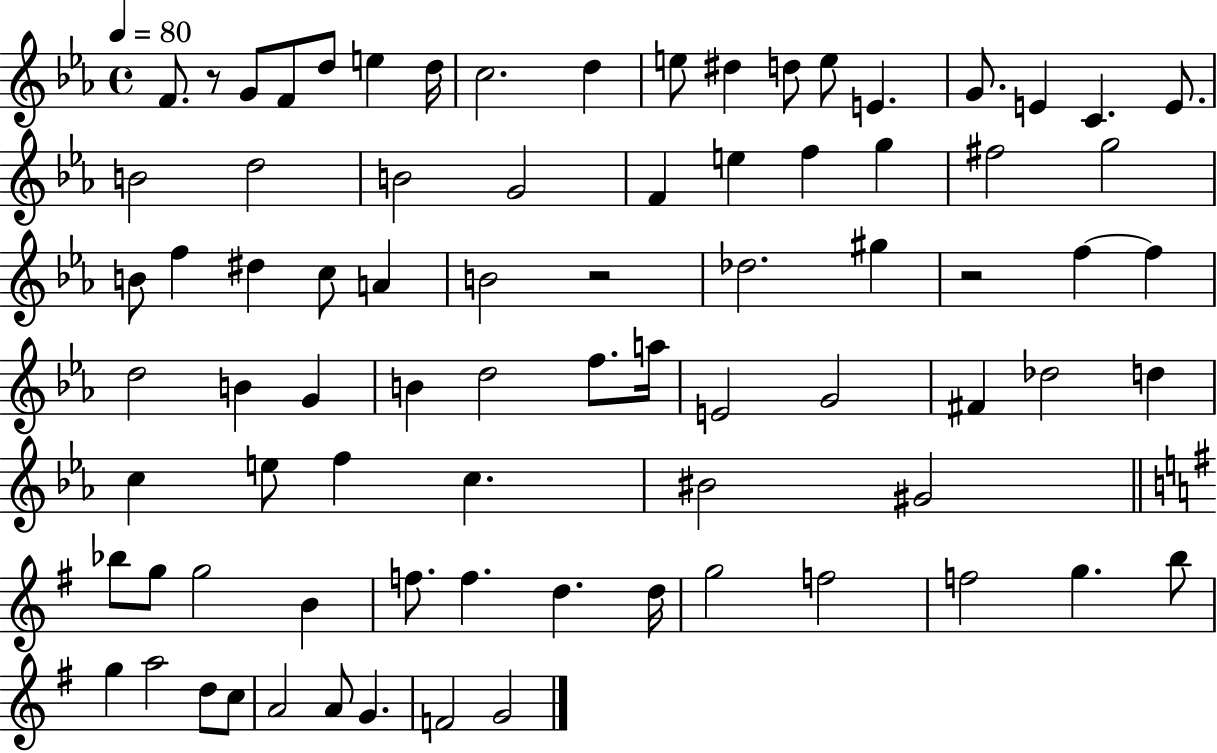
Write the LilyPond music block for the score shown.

{
  \clef treble
  \time 4/4
  \defaultTimeSignature
  \key ees \major
  \tempo 4 = 80
  f'8. r8 g'8 f'8 d''8 e''4 d''16 | c''2. d''4 | e''8 dis''4 d''8 e''8 e'4. | g'8. e'4 c'4. e'8. | \break b'2 d''2 | b'2 g'2 | f'4 e''4 f''4 g''4 | fis''2 g''2 | \break b'8 f''4 dis''4 c''8 a'4 | b'2 r2 | des''2. gis''4 | r2 f''4~ f''4 | \break d''2 b'4 g'4 | b'4 d''2 f''8. a''16 | e'2 g'2 | fis'4 des''2 d''4 | \break c''4 e''8 f''4 c''4. | bis'2 gis'2 | \bar "||" \break \key g \major bes''8 g''8 g''2 b'4 | f''8. f''4. d''4. d''16 | g''2 f''2 | f''2 g''4. b''8 | \break g''4 a''2 d''8 c''8 | a'2 a'8 g'4. | f'2 g'2 | \bar "|."
}